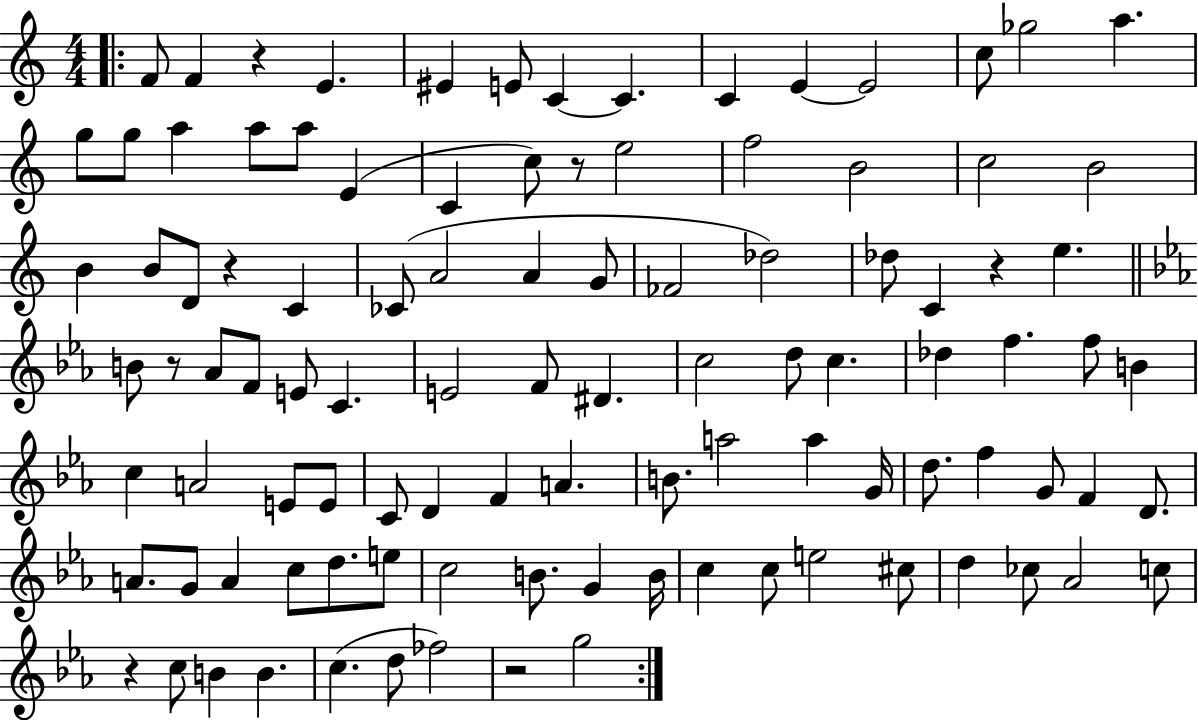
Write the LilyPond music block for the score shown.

{
  \clef treble
  \numericTimeSignature
  \time 4/4
  \key c \major
  \repeat volta 2 { \bar ".|:" f'8 f'4 r4 e'4. | eis'4 e'8 c'4~ c'4. | c'4 e'4~ e'2 | c''8 ges''2 a''4. | \break g''8 g''8 a''4 a''8 a''8 e'4( | c'4 c''8) r8 e''2 | f''2 b'2 | c''2 b'2 | \break b'4 b'8 d'8 r4 c'4 | ces'8( a'2 a'4 g'8 | fes'2 des''2) | des''8 c'4 r4 e''4. | \break \bar "||" \break \key c \minor b'8 r8 aes'8 f'8 e'8 c'4. | e'2 f'8 dis'4. | c''2 d''8 c''4. | des''4 f''4. f''8 b'4 | \break c''4 a'2 e'8 e'8 | c'8 d'4 f'4 a'4. | b'8. a''2 a''4 g'16 | d''8. f''4 g'8 f'4 d'8. | \break a'8. g'8 a'4 c''8 d''8. e''8 | c''2 b'8. g'4 b'16 | c''4 c''8 e''2 cis''8 | d''4 ces''8 aes'2 c''8 | \break r4 c''8 b'4 b'4. | c''4.( d''8 fes''2) | r2 g''2 | }
}